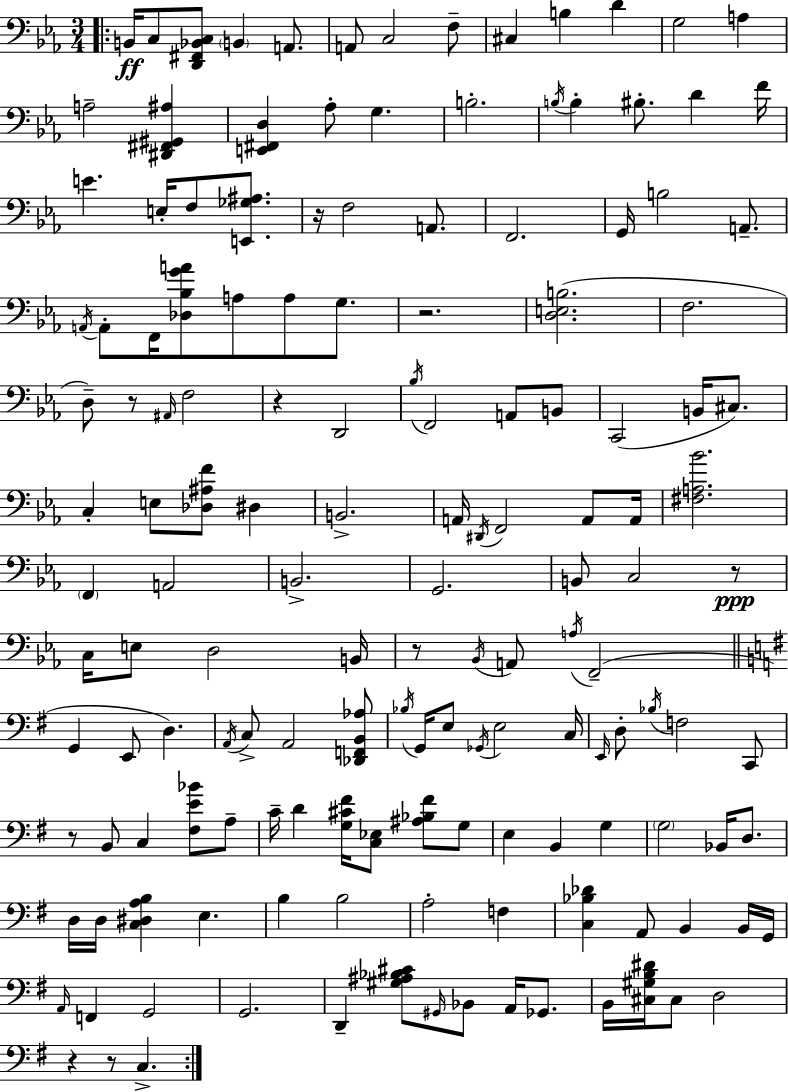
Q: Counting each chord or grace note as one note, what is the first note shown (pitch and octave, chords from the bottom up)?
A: B2